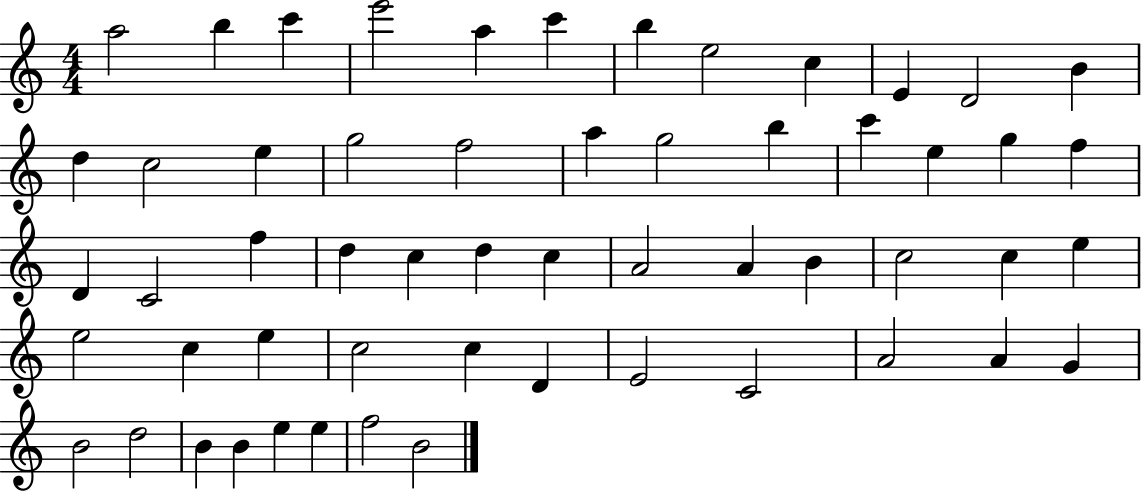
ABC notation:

X:1
T:
M:4/4
L:1/8
K:C
a4 b2 c'2 | e'4 a2 c'2 | b2 e4 c2 | E2 D4 B2 |
d2 c4 e2 | g4 f4 | a2 g4 b2 | c'2 e2 g2 f2 |
D2 C4 f2 | d2 c2 d2 c2 | A4 A2 B2 | c4 c2 e2 |
e4 c2 e2 | c4 c2 D2 | E4 C4 | A4 A2 G2 |
B4 d4 | B2 B2 e2 e2 | f4 B4 |]